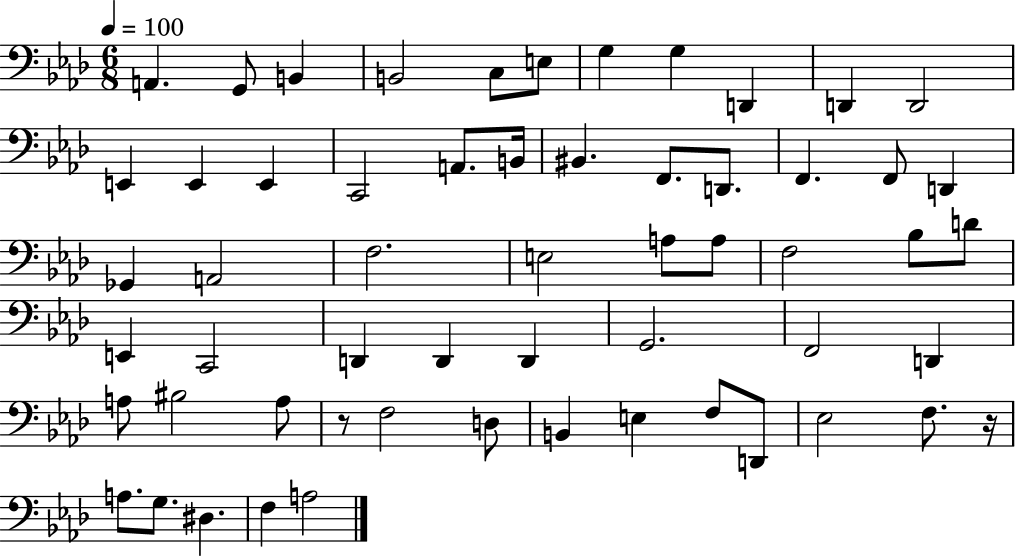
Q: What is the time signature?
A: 6/8